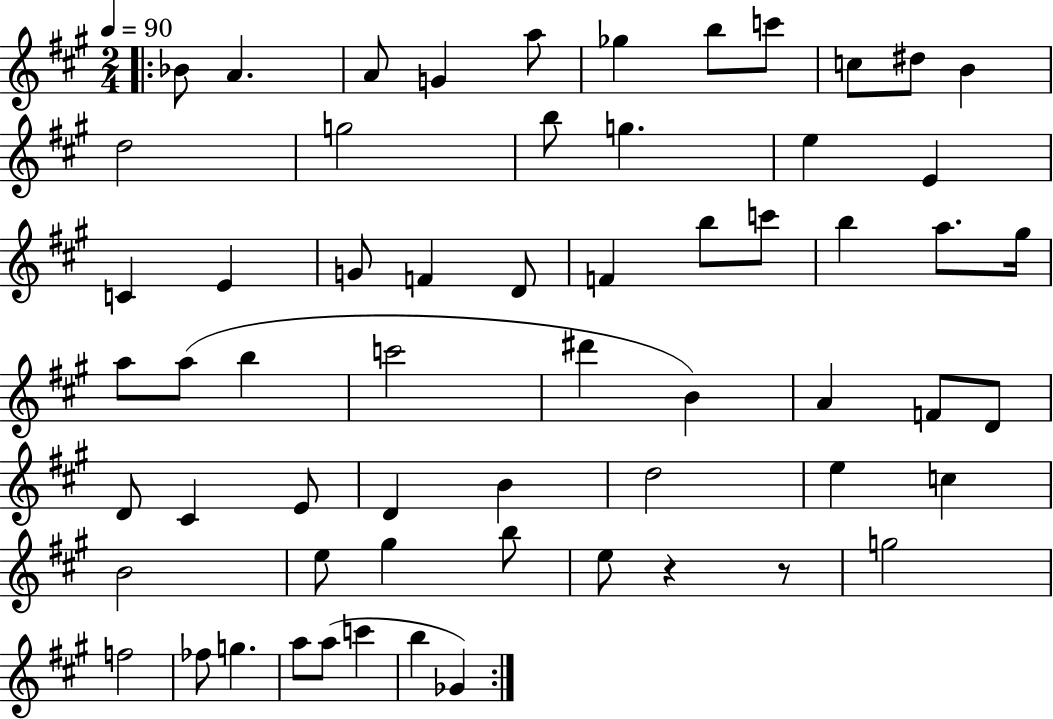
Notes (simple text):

Bb4/e A4/q. A4/e G4/q A5/e Gb5/q B5/e C6/e C5/e D#5/e B4/q D5/h G5/h B5/e G5/q. E5/q E4/q C4/q E4/q G4/e F4/q D4/e F4/q B5/e C6/e B5/q A5/e. G#5/s A5/e A5/e B5/q C6/h D#6/q B4/q A4/q F4/e D4/e D4/e C#4/q E4/e D4/q B4/q D5/h E5/q C5/q B4/h E5/e G#5/q B5/e E5/e R/q R/e G5/h F5/h Fb5/e G5/q. A5/e A5/e C6/q B5/q Gb4/q